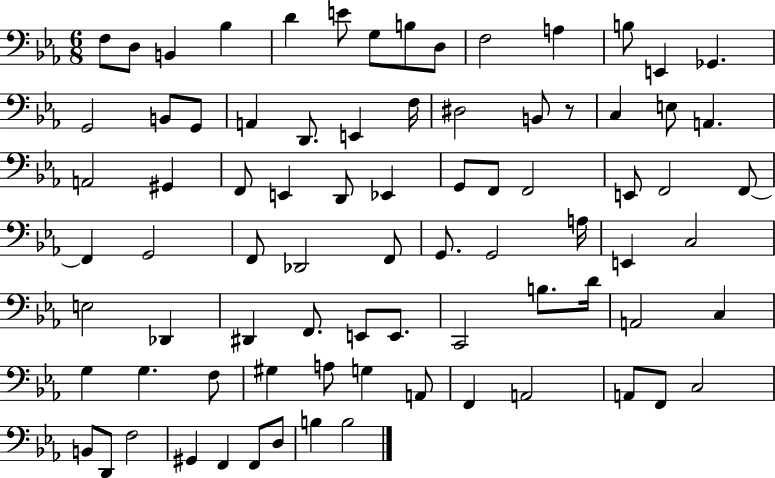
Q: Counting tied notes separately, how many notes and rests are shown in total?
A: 81